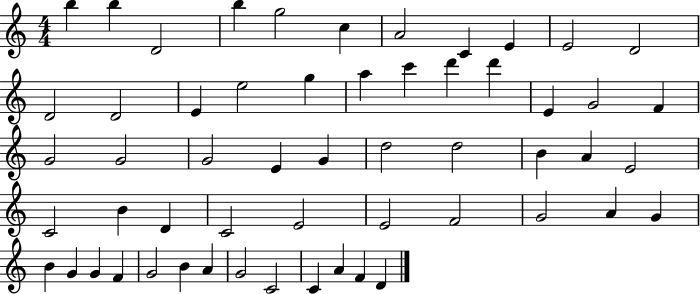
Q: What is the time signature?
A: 4/4